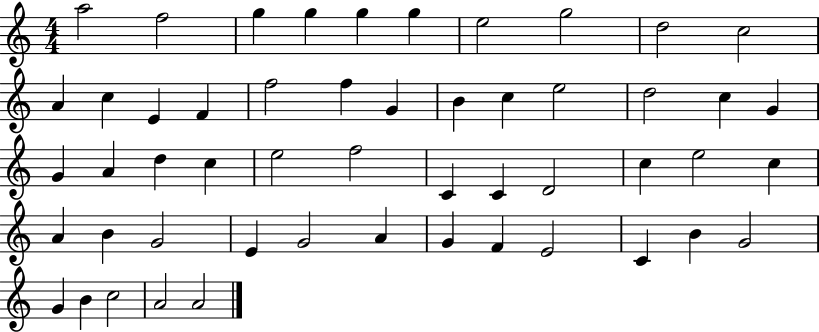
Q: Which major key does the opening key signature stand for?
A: C major